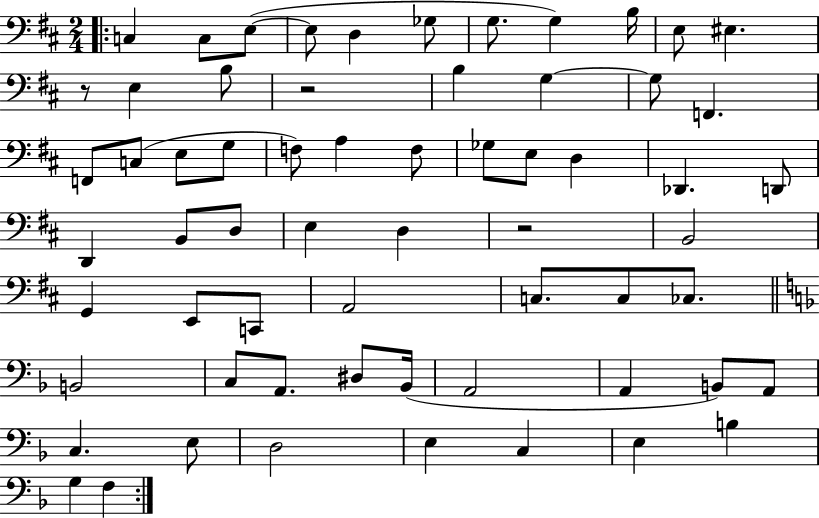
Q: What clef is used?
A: bass